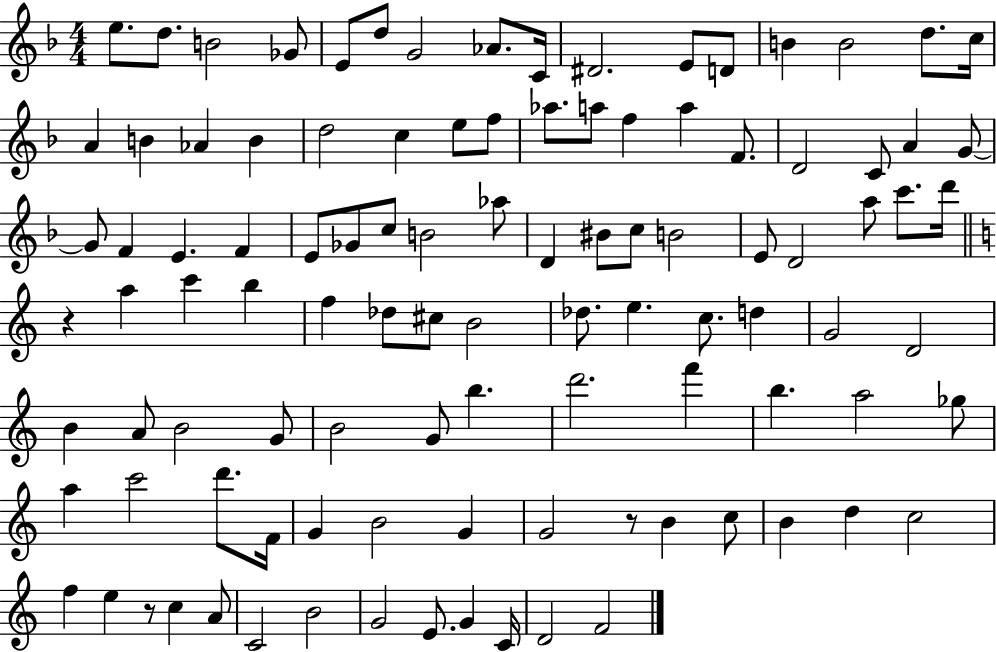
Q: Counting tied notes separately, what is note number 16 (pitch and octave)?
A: C5